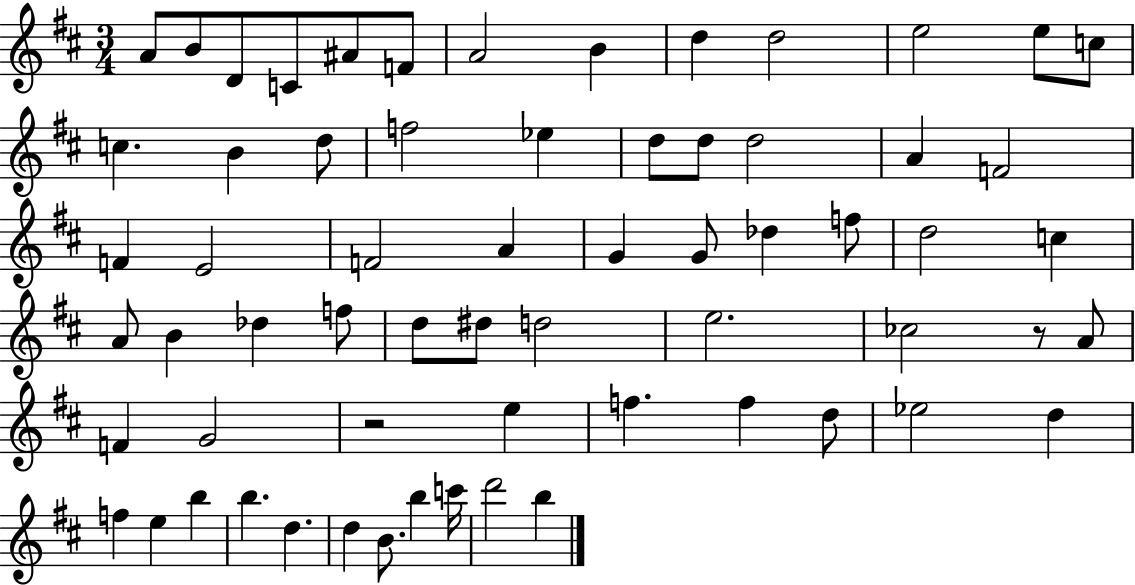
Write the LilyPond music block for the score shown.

{
  \clef treble
  \numericTimeSignature
  \time 3/4
  \key d \major
  a'8 b'8 d'8 c'8 ais'8 f'8 | a'2 b'4 | d''4 d''2 | e''2 e''8 c''8 | \break c''4. b'4 d''8 | f''2 ees''4 | d''8 d''8 d''2 | a'4 f'2 | \break f'4 e'2 | f'2 a'4 | g'4 g'8 des''4 f''8 | d''2 c''4 | \break a'8 b'4 des''4 f''8 | d''8 dis''8 d''2 | e''2. | ces''2 r8 a'8 | \break f'4 g'2 | r2 e''4 | f''4. f''4 d''8 | ees''2 d''4 | \break f''4 e''4 b''4 | b''4. d''4. | d''4 b'8. b''4 c'''16 | d'''2 b''4 | \break \bar "|."
}